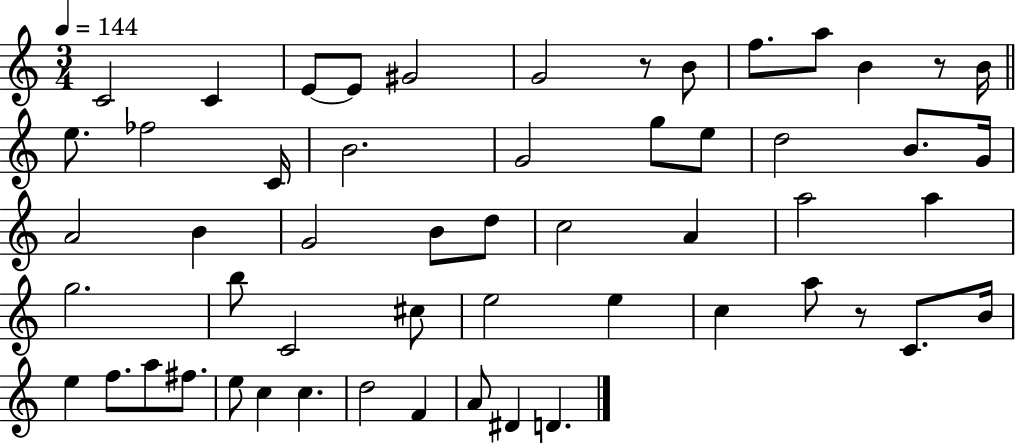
C4/h C4/q E4/e E4/e G#4/h G4/h R/e B4/e F5/e. A5/e B4/q R/e B4/s E5/e. Fb5/h C4/s B4/h. G4/h G5/e E5/e D5/h B4/e. G4/s A4/h B4/q G4/h B4/e D5/e C5/h A4/q A5/h A5/q G5/h. B5/e C4/h C#5/e E5/h E5/q C5/q A5/e R/e C4/e. B4/s E5/q F5/e. A5/e F#5/e. E5/e C5/q C5/q. D5/h F4/q A4/e D#4/q D4/q.